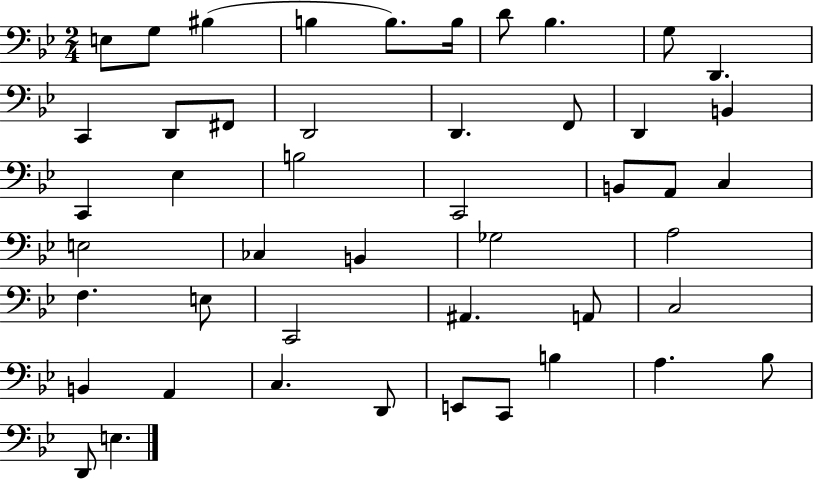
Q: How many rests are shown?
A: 0